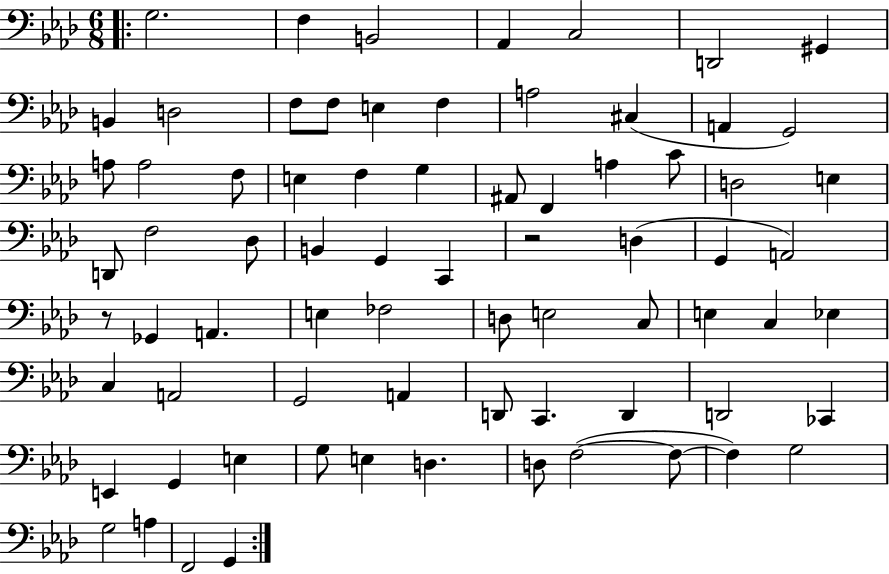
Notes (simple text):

G3/h. F3/q B2/h Ab2/q C3/h D2/h G#2/q B2/q D3/h F3/e F3/e E3/q F3/q A3/h C#3/q A2/q G2/h A3/e A3/h F3/e E3/q F3/q G3/q A#2/e F2/q A3/q C4/e D3/h E3/q D2/e F3/h Db3/e B2/q G2/q C2/q R/h D3/q G2/q A2/h R/e Gb2/q A2/q. E3/q Fb3/h D3/e E3/h C3/e E3/q C3/q Eb3/q C3/q A2/h G2/h A2/q D2/e C2/q. D2/q D2/h Cb2/q E2/q G2/q E3/q G3/e E3/q D3/q. D3/e F3/h F3/e F3/q G3/h G3/h A3/q F2/h G2/q